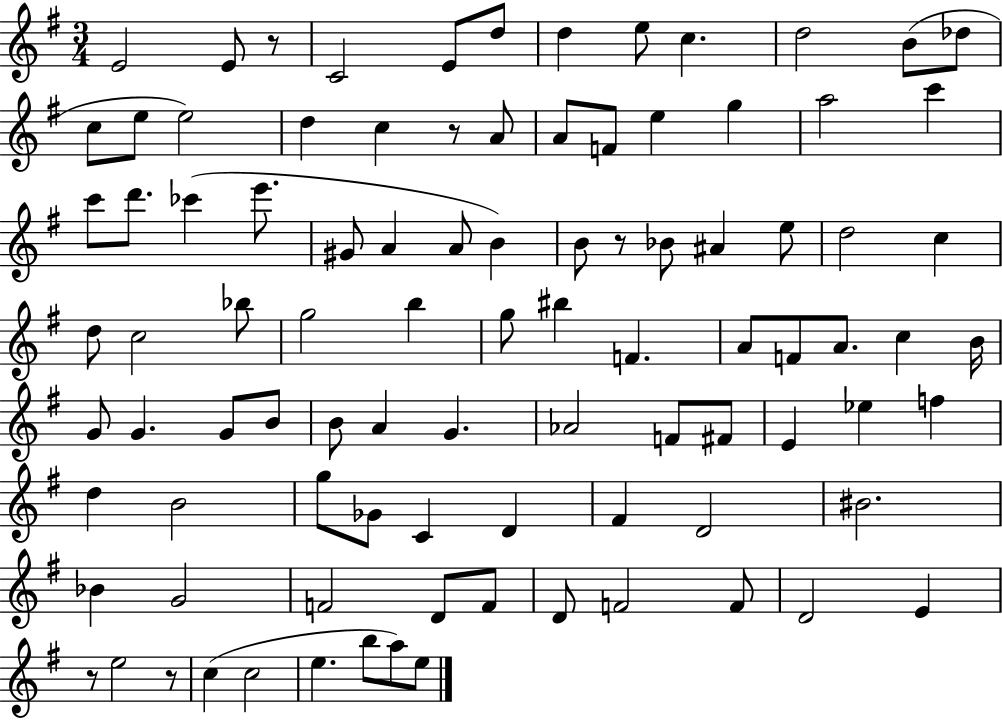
X:1
T:
M:3/4
L:1/8
K:G
E4 E z | C4 E d | d2 e c3 | d4 (B _d |
c e e4) | d2 c2 z A | A =F e2 g2 | a4 c'2 |
c' d'3/2 (_c'2 e'3/2 | ^G A2 A B2) | B z _B ^A2 e | d4 c2 |
d c4 _b | g4 b2 | g ^b2 =F3 | A =F A3/2 c2 B/2 |
G G3 G B | B A2 G3 | _A4 =F ^F | E2 _e2 =f2 |
d2 B4 | g _G C2 D2 | F2 D4 | ^B6 |
_B2 G4 | =F4 D =F | D =F4 =F | D4 E2 |
z e4 z | (c2 c4 | e3 b a) e |]